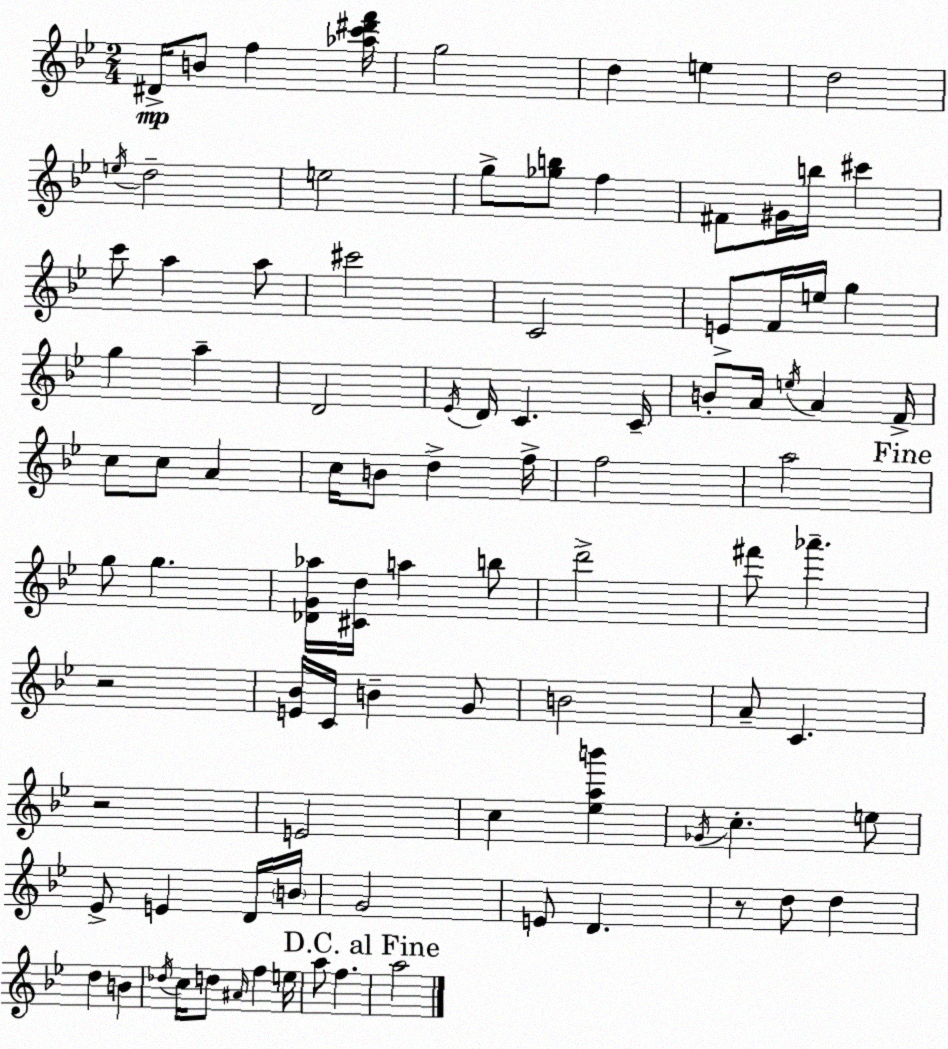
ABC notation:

X:1
T:
M:2/4
L:1/8
K:Bb
!mp!!accent!^D/2 =B f2 [_ac'^d'f']/2 | g4 | d2 =e2 | d4 |
{/=e/2} !tenuto!d4 | =e4 | !accent!g [_g=b] f2 | ^F ^G/2 =b/2 ^c'2 |
c' a2 a | ^c'4 | C4 | !accent!=E F/2 =e/2 g2 |
g2 !tenuto!a2 | D4 | {/E/2} D/2 C3 !tenuto!C/2 | .=B A/2 {/=e/2} A2 !accent!F/2 |
c c A2 | c/2 =B !accent!d2 !accent!f/2 | f4 | a4 "^Fine"|
g g3 | [_DG_a]/2 [^C=d]/2 =a2 =b | !accent!d'4 | ^f' !tenuto!_a'3 |
z4 | [=EB]/2 C/2 !tenuto!=B2 G | =B4 | !tenuto!A C3 |
z4 | =E4 | c2 [ea=b']2 | {/_G/2} .c3 =e |
!accent!E =E2 D/2 =B/2 | G4 | =E D3 | z d d2 |
d2 =B2 | {/_d/2} c/2 =d {^A/2} f2 =e/2 | a f3 | a4 "^D.C. al Fine"|]